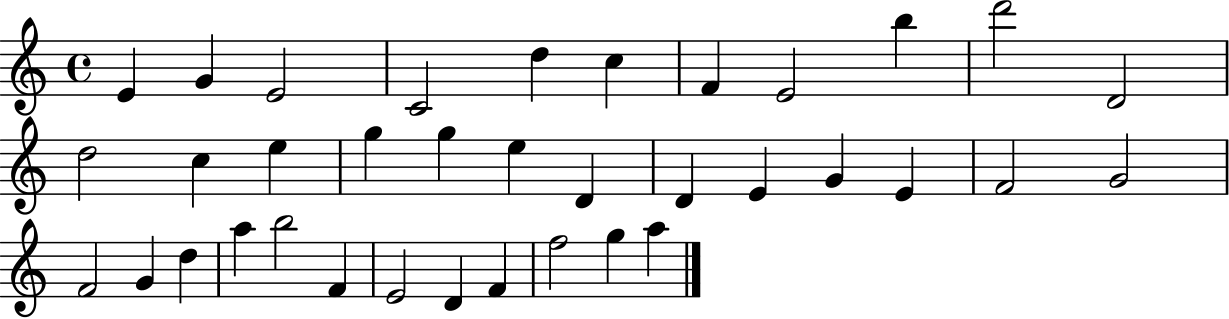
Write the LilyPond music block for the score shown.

{
  \clef treble
  \time 4/4
  \defaultTimeSignature
  \key c \major
  e'4 g'4 e'2 | c'2 d''4 c''4 | f'4 e'2 b''4 | d'''2 d'2 | \break d''2 c''4 e''4 | g''4 g''4 e''4 d'4 | d'4 e'4 g'4 e'4 | f'2 g'2 | \break f'2 g'4 d''4 | a''4 b''2 f'4 | e'2 d'4 f'4 | f''2 g''4 a''4 | \break \bar "|."
}